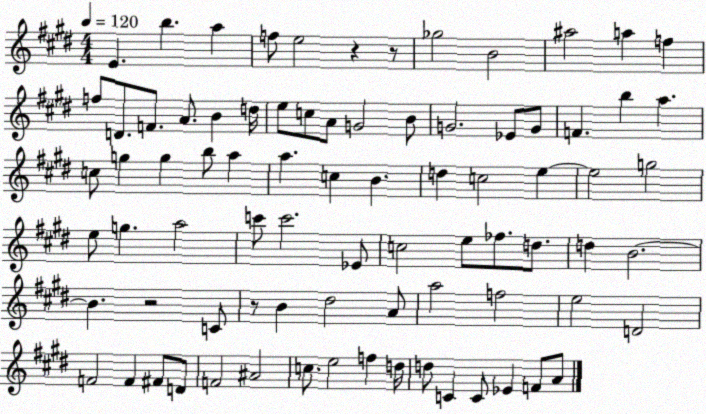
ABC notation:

X:1
T:
M:4/4
L:1/8
Q:1/4=120
K:E
E3 b3 a2 | =f e4 z2 z | _g4 B4 | ^a4 =a2 =f2 |
=f =D3/2 =F3/2 A3/2 B2 =d/2 | e =c A =G4 B | =G6 _E =G | =F3 b2 a3 |
=c =g2 =g2 b a2 | a3 =c2 B3 | =d2 =c4 e2- | e4 =g4 |
e =g3 a4 | =c' =c'6 _E | =c4 e _f3/2 =d3/2 | =d2 B6- |
B3 z4 =C | z B2 d4 A | a4 =f4 | e4 =D4 |
=F4 =F2 ^F =D | =F4 ^A4 | =c3/2 e4 =f2 =d/2 | =d =C2 =C _E2 =F A |]